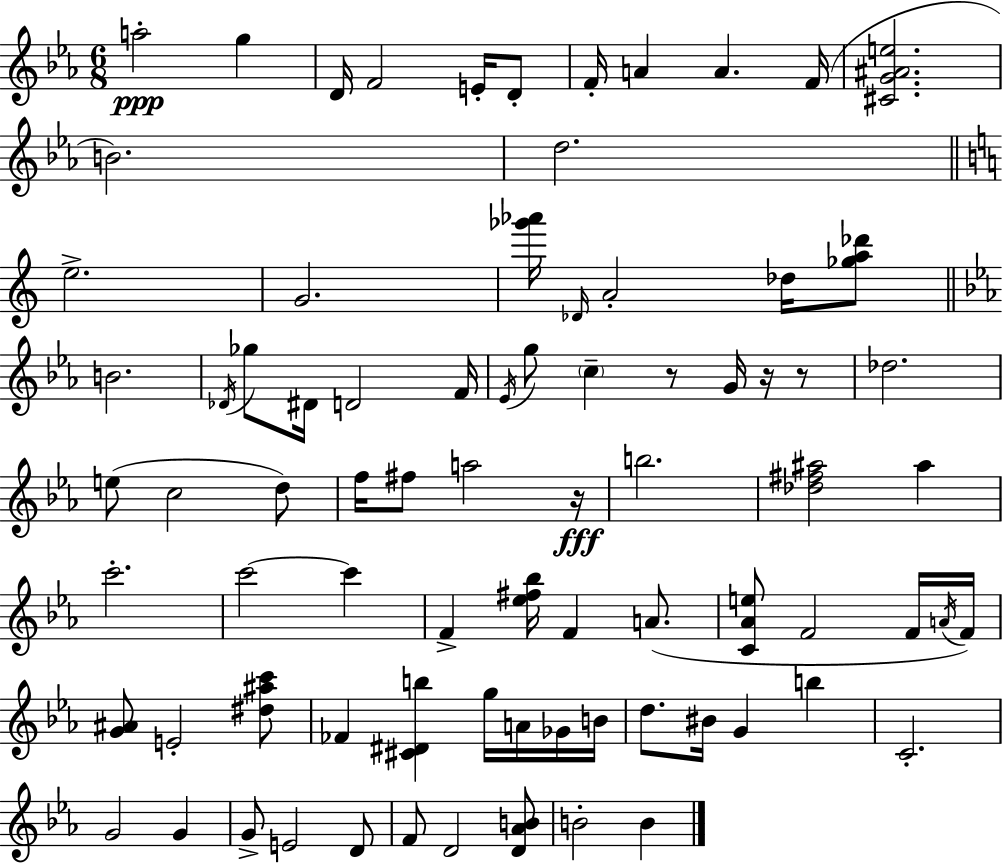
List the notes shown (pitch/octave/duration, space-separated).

A5/h G5/q D4/s F4/h E4/s D4/e F4/s A4/q A4/q. F4/s [C#4,G4,A#4,E5]/h. B4/h. D5/h. E5/h. G4/h. [Gb6,Ab6]/s {Db4/s} A4/h Db5/s [Gb5,A5,Db6]/e B4/h. {Db4/s} Gb5/e D#4/s D4/h F4/s {Eb4/s} G5/e C5/q R/e G4/s R/s R/e Db5/h. E5/e C5/h D5/e F5/s F#5/e A5/h R/s B5/h. [Db5,F#5,A#5]/h A#5/q C6/h. C6/h C6/q F4/q [Eb5,F#5,Bb5]/s F4/q A4/e. [C4,Ab4,E5]/e F4/h F4/s {A4/s} F4/s [G4,A#4]/e E4/h [D#5,A#5,C6]/e Fb4/q [C#4,D#4,B5]/q G5/s A4/s Gb4/s B4/s D5/e. B#4/s G4/q B5/q C4/h. G4/h G4/q G4/e E4/h D4/e F4/e D4/h [D4,Ab4,B4]/e B4/h B4/q